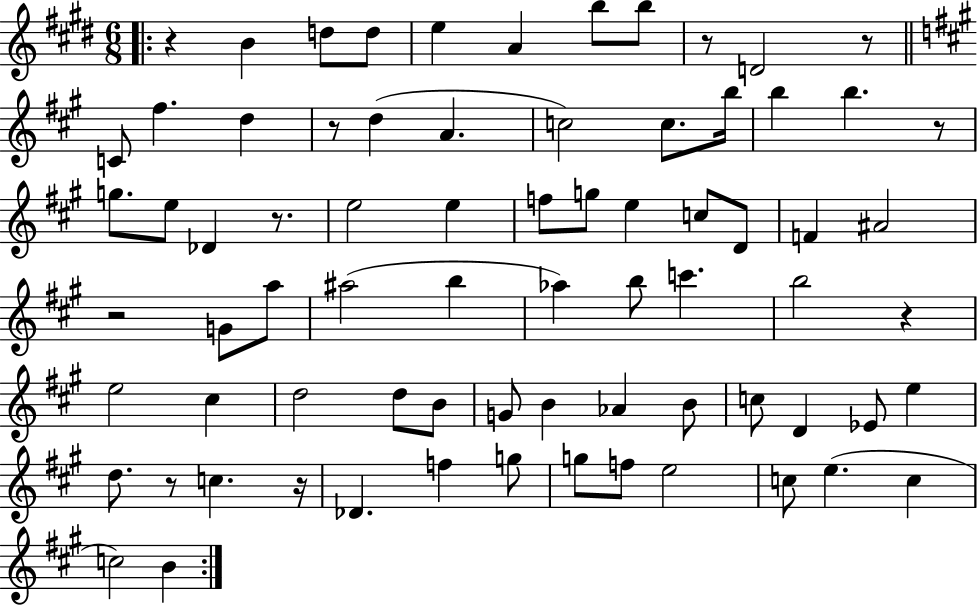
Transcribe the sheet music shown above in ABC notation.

X:1
T:
M:6/8
L:1/8
K:E
|: z2 B2 =d =d | e2 A2 b b | z =D4 z ||
K:A
=C f3 d2 | z (d2 A3 | =c4) =c3/2 b/2 | b2 b3 z |
=g3/2 e _D2 z3/2 | e4 e2 | =f =g e2 =c D | =F2 ^A4 |
z4 =G a | (^a4 b2 | _a2) b =c'3 | b4 z2 |
e4 c2 | d4 d B | =G B2 _A2 B | =c D2 _E =e2 |
d3/2 z =c3 z/2 | _D3 =f2 =g | =g =f e4 | =c (e3 =c2 |
=c4) B2 :|